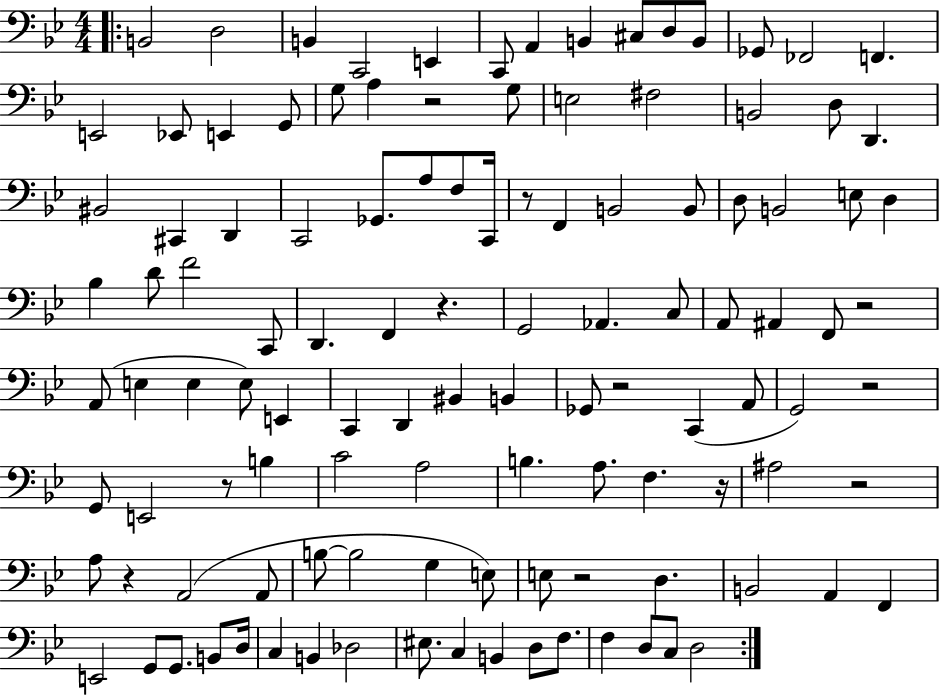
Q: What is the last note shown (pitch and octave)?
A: D3